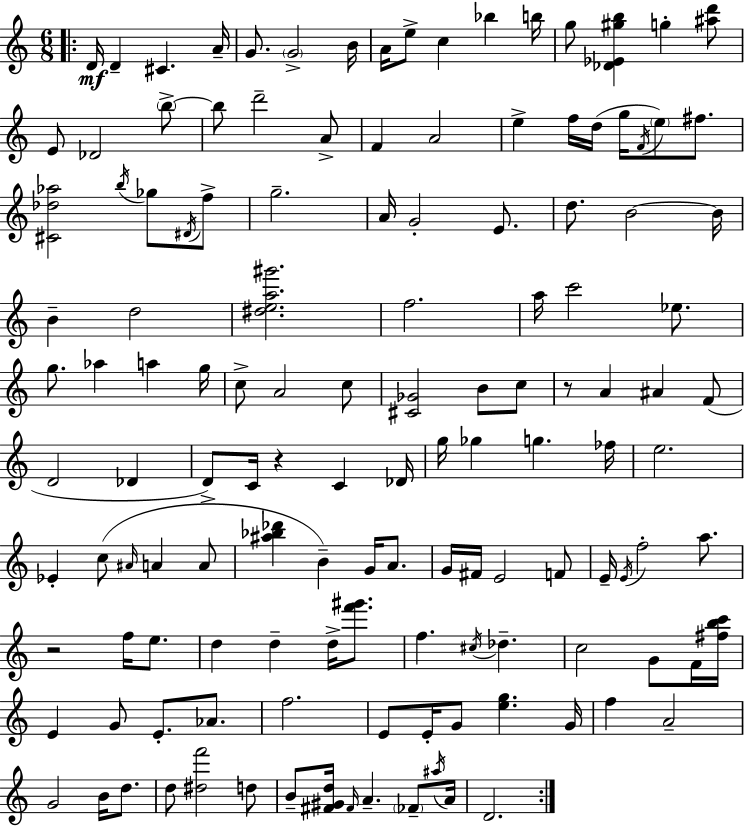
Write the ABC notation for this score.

X:1
T:
M:6/8
L:1/8
K:Am
|: !mf!D/2 !tenuto!D2 ^C3 !tenuto!A/2 | G3/2 !accent!G4 B/2 | A/2 !accent!e c2 _b2 =b/2 | g [_D_E^gb]2 .=g2 [^a=d'] |
E _D4 !accent!b- | b !tenuto!d'4 !accent!A | F2 A4 | !accent!e2 f/2 (d/2 g/2 {/F/2} e) ^f3/2 |
[^C_d_a]4 {/b/2} _g {/^D/2} !accent!f | !tenuto!g6 | A/2 .G4 E3/2 | d3/2 B4- B/2 |
!tenuto!B2 d4 | [^dea^g']6 | f6 | a/2 c'4 _e3/2 |
g3/2 _a2 =a2 g/2 | !accent!c A4 c | [^C_G]4 B =c | z A2 ^A2 (F |
D4 _D2 | !accent!D) C/2 z2 C2 _D/2 | g/2 _g2 =g3 _f/2 | e6 |
._E2 (c {^A/2} =A2 =A | [^a_b_d']2 !tenuto!=B2) G/2 =A3/2 | G/2 ^F/2 E4 =F | !tenuto!E/2 {/E/2} .f4 a3/2 |
z4 f/2 e3/2 | d2 !tenuto!d2 !accent!d/2 [f'^g']3/2 | f3 {/^c/2} !tenuto!_d3 | c4 G F/2 [^fbc']/2 |
E2 G .E3/2 _A3/2 | f6 | E .E/2 G [eg]3 G/2 | f2 !tenuto!A4 |
G4 B/2 d3/2 | d [^df']4 =d | !tenuto!B [^F^Gd]/2 {^F/2} !tenuto!A3 !tenuto!_F {/^a/2} =A/2 | D6 :|